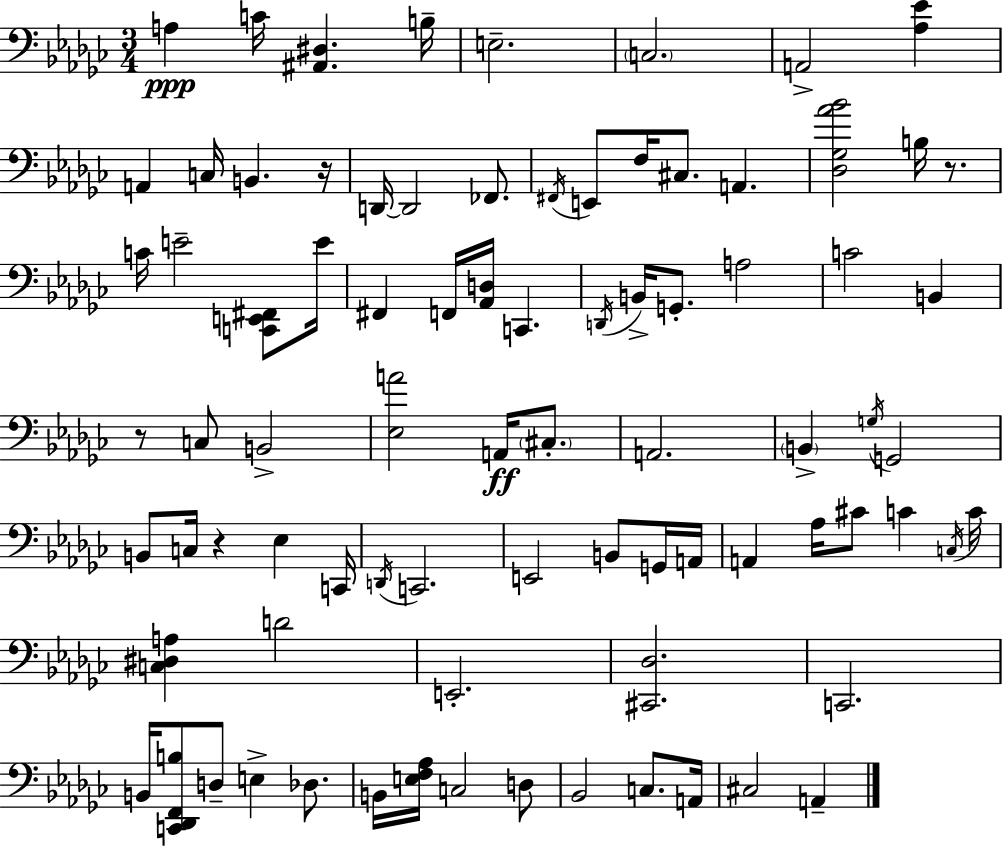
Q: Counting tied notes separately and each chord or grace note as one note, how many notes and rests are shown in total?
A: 83